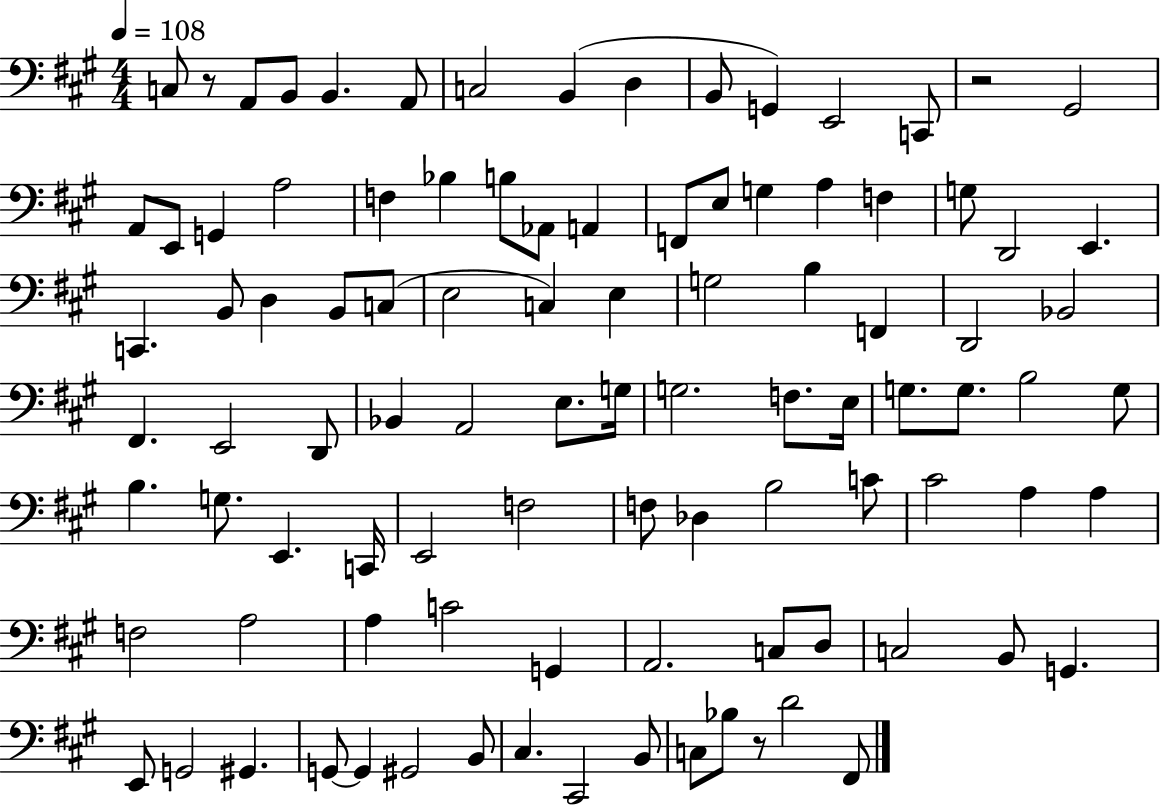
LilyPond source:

{
  \clef bass
  \numericTimeSignature
  \time 4/4
  \key a \major
  \tempo 4 = 108
  c8 r8 a,8 b,8 b,4. a,8 | c2 b,4( d4 | b,8 g,4) e,2 c,8 | r2 gis,2 | \break a,8 e,8 g,4 a2 | f4 bes4 b8 aes,8 a,4 | f,8 e8 g4 a4 f4 | g8 d,2 e,4. | \break c,4. b,8 d4 b,8 c8( | e2 c4) e4 | g2 b4 f,4 | d,2 bes,2 | \break fis,4. e,2 d,8 | bes,4 a,2 e8. g16 | g2. f8. e16 | g8. g8. b2 g8 | \break b4. g8. e,4. c,16 | e,2 f2 | f8 des4 b2 c'8 | cis'2 a4 a4 | \break f2 a2 | a4 c'2 g,4 | a,2. c8 d8 | c2 b,8 g,4. | \break e,8 g,2 gis,4. | g,8~ g,4 gis,2 b,8 | cis4. cis,2 b,8 | c8 bes8 r8 d'2 fis,8 | \break \bar "|."
}